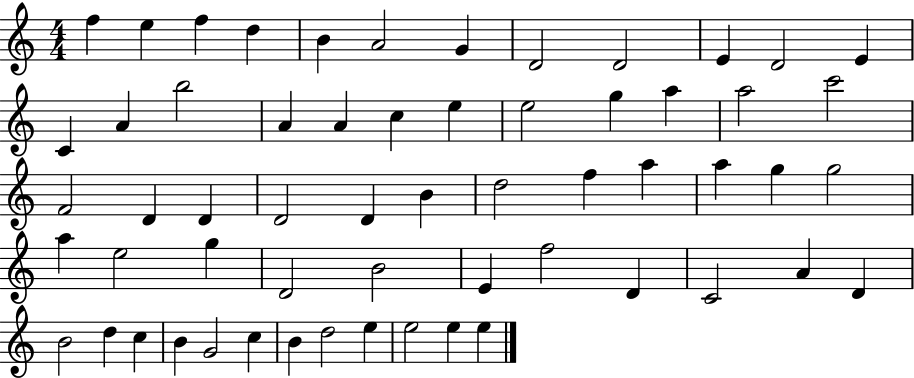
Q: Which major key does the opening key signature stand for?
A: C major